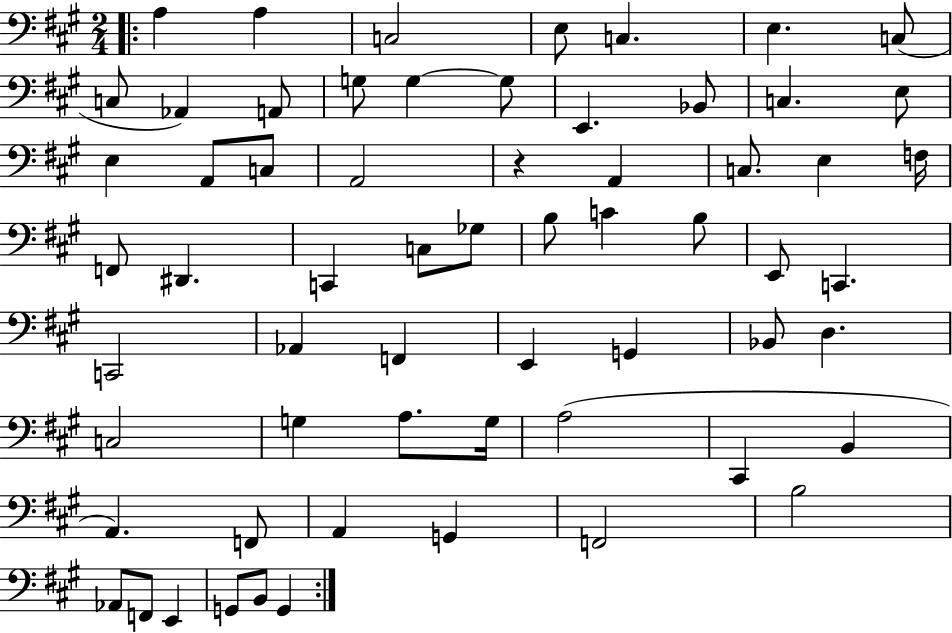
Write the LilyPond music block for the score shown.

{
  \clef bass
  \numericTimeSignature
  \time 2/4
  \key a \major
  \repeat volta 2 { \bar ".|:" a4 a4 | c2 | e8 c4. | e4. c8( | \break c8 aes,4) a,8 | g8 g4~ g8 | e,4. bes,8 | c4. e8 | \break e4 a,8 c8 | a,2 | r4 a,4 | c8. e4 f16 | \break f,8 dis,4. | c,4 c8 ges8 | b8 c'4 b8 | e,8 c,4. | \break c,2 | aes,4 f,4 | e,4 g,4 | bes,8 d4. | \break c2 | g4 a8. g16 | a2( | cis,4 b,4 | \break a,4.) f,8 | a,4 g,4 | f,2 | b2 | \break aes,8 f,8 e,4 | g,8 b,8 g,4 | }
}